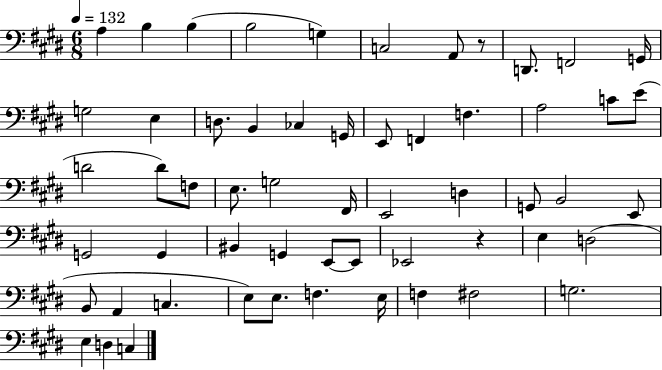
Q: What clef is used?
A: bass